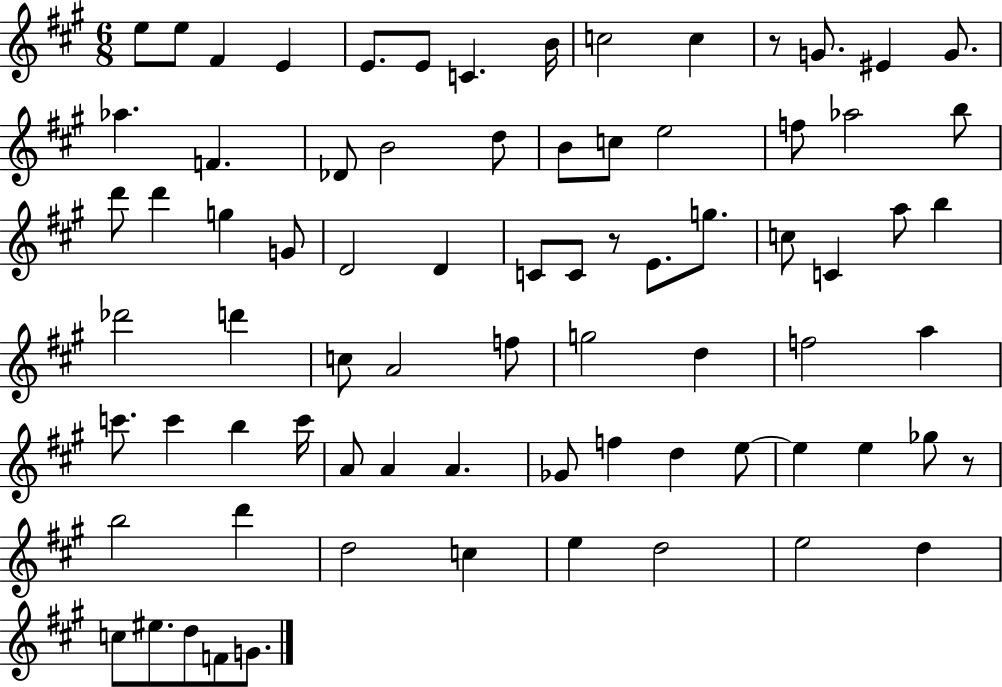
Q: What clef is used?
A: treble